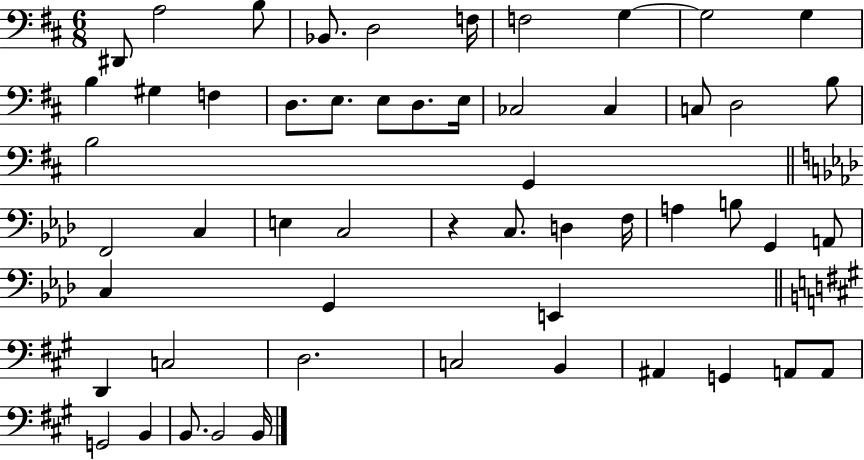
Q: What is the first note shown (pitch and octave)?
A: D#2